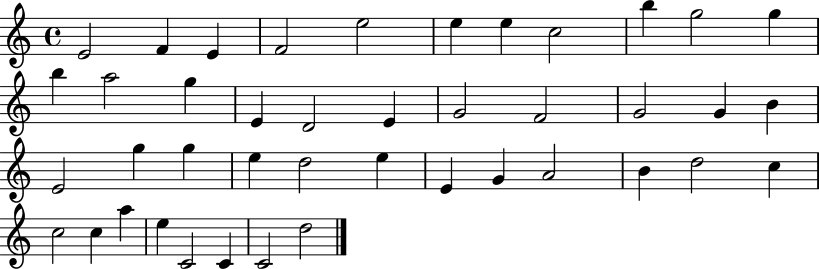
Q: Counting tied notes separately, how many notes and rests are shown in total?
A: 42